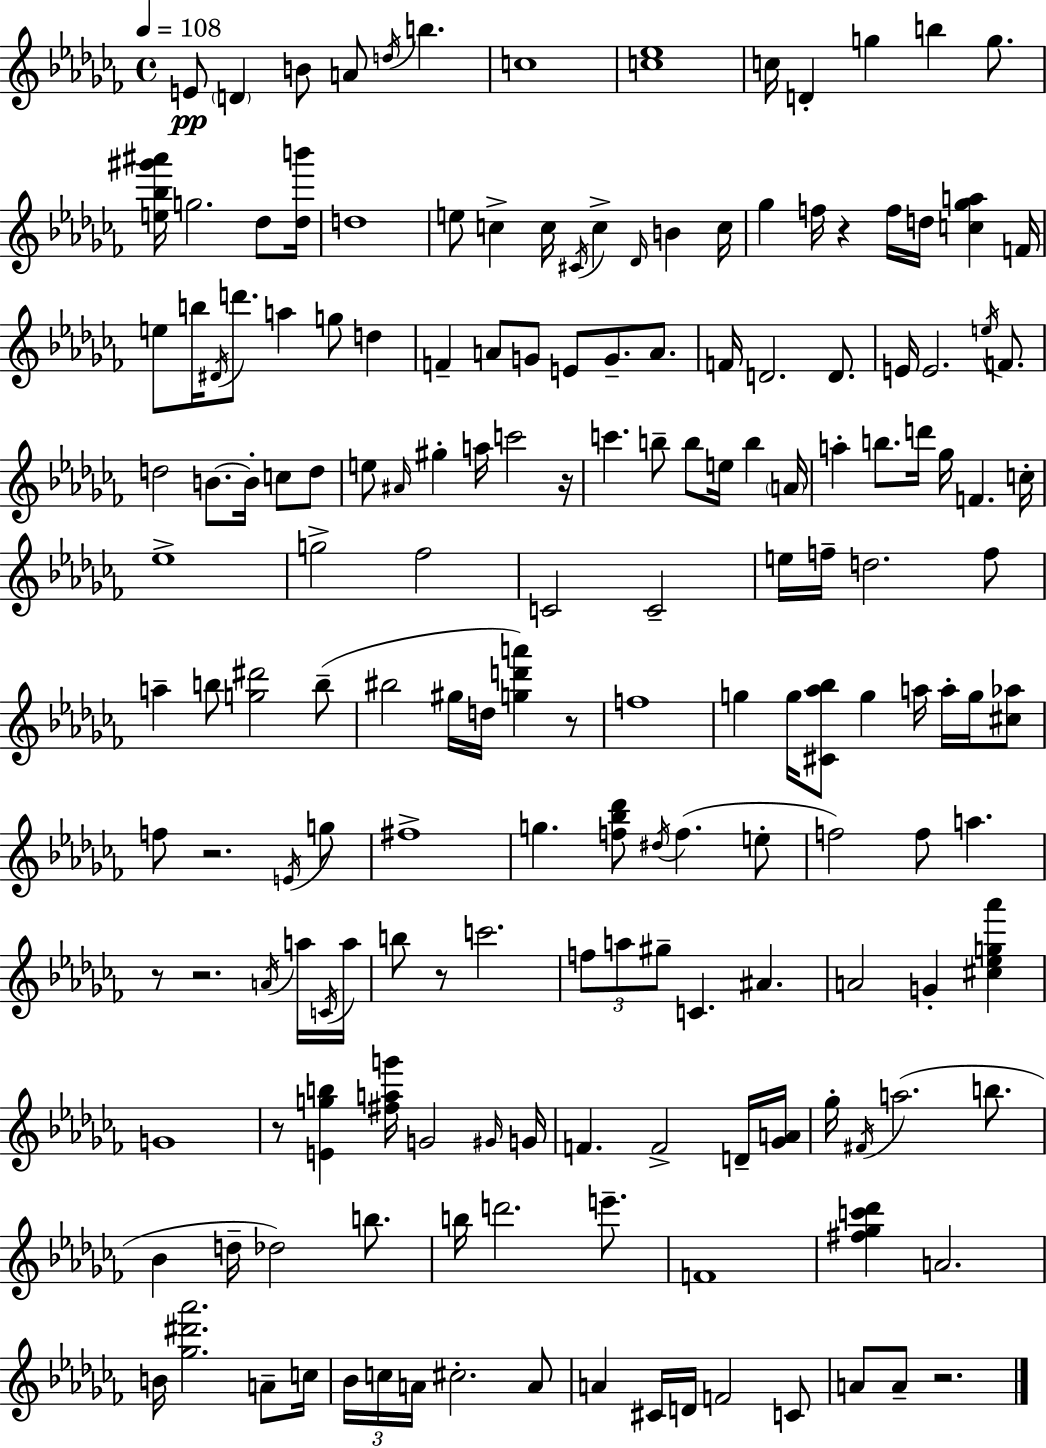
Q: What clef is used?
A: treble